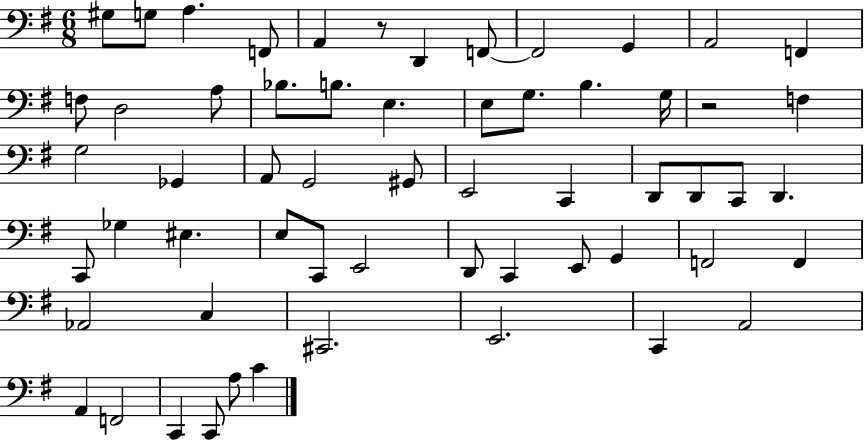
X:1
T:
M:6/8
L:1/8
K:G clef=bass
^G, =G, A,3 =F,, | A,,2 z D,,2 =F,,- | =F,,4 G,,2 | A,,4 =F,,2 |
=F, D,4 A, | _B,3/2 =B,3/2 E,3 | E, G,3/2 B,3 G,/2 | z4 =F,2 |
G,4 _G,,2 | A,, G,,4 ^G,, | E,,4 C,,2 | D,, D,, C,, D,,3 |
C,, _G,2 ^E,3 | E, C,, E,,4 | D,, C,,2 E,, G,,2 | =F,,4 =F,,2 |
_A,,4 C,2 | ^C,,6 | E,,6 | C,,2 A,,4 |
A,,2 =F,,4 | C,,2 C,, A, C2 |]